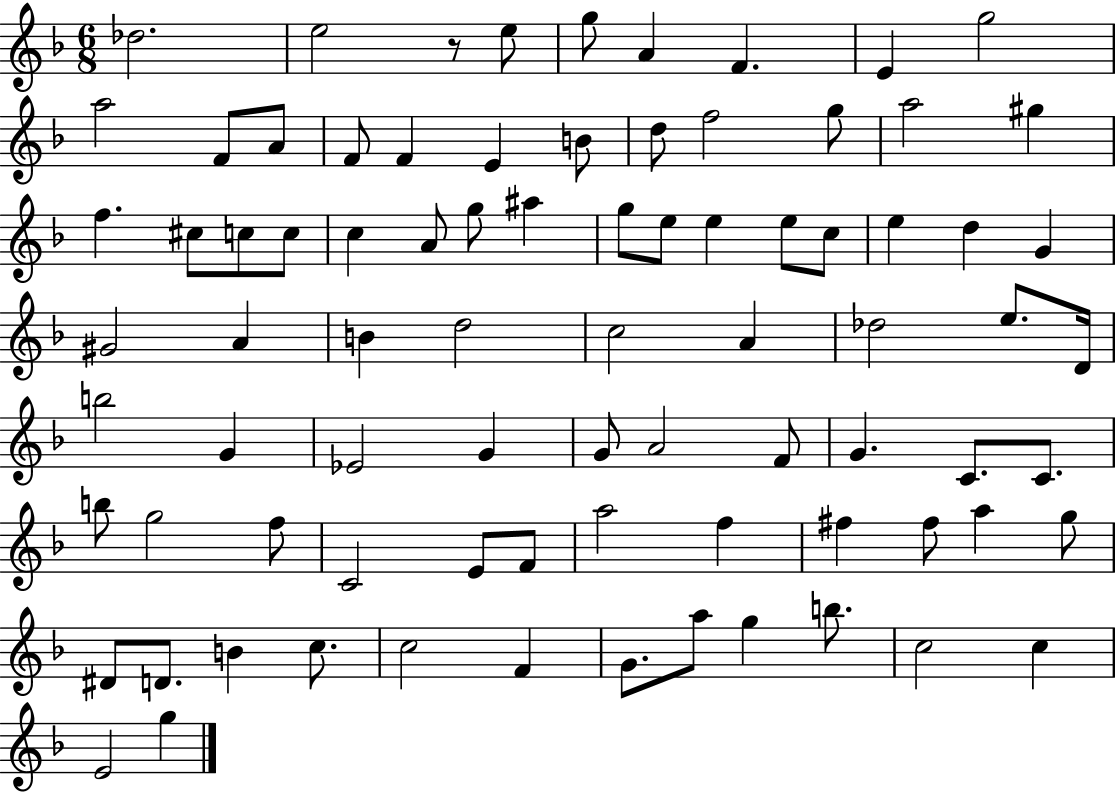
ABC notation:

X:1
T:
M:6/8
L:1/8
K:F
_d6 | e4 z e | g A2 F3 | E2 g4 |
a4 F A | F F2 E2 =B | d f4 g | a4 ^g2 |
f3 ^c =c =c | c2 A g ^a2 | g e e2 e c | e2 d2 G2 |
^G4 A2 | =B2 d4 | c4 A2 | _d4 e3/2 =D/2 |
=b4 G2 | _E4 G2 | G A4 F | G3 C3/2 C3/2 |
=b g4 f | C4 E F | a4 f2 | ^f2 ^f a2 g |
^D =D3/2 =B2 c3/2 | c4 F2 | G3/2 a g2 =b3/2 | c4 c2 |
E4 g2 |]